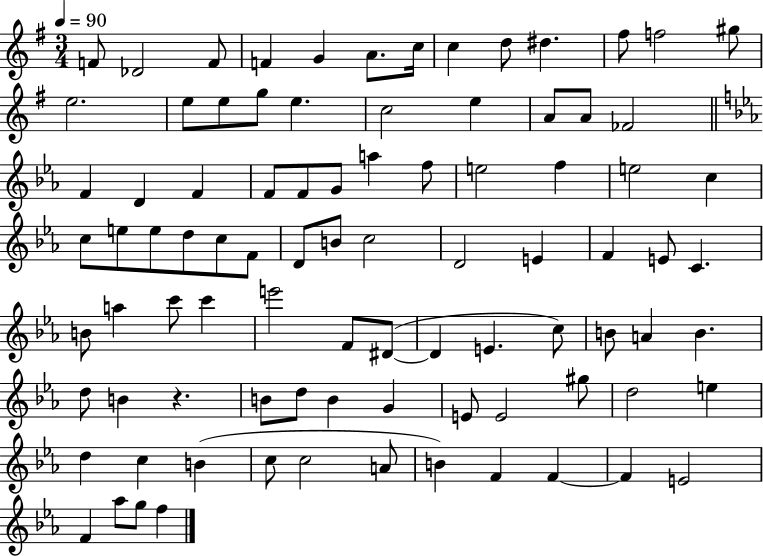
F4/e Db4/h F4/e F4/q G4/q A4/e. C5/s C5/q D5/e D#5/q. F#5/e F5/h G#5/e E5/h. E5/e E5/e G5/e E5/q. C5/h E5/q A4/e A4/e Fb4/h F4/q D4/q F4/q F4/e F4/e G4/e A5/q F5/e E5/h F5/q E5/h C5/q C5/e E5/e E5/e D5/e C5/e F4/e D4/e B4/e C5/h D4/h E4/q F4/q E4/e C4/q. B4/e A5/q C6/e C6/q E6/h F4/e D#4/e D#4/q E4/q. C5/e B4/e A4/q B4/q. D5/e B4/q R/q. B4/e D5/e B4/q G4/q E4/e E4/h G#5/e D5/h E5/q D5/q C5/q B4/q C5/e C5/h A4/e B4/q F4/q F4/q F4/q E4/h F4/q Ab5/e G5/e F5/q